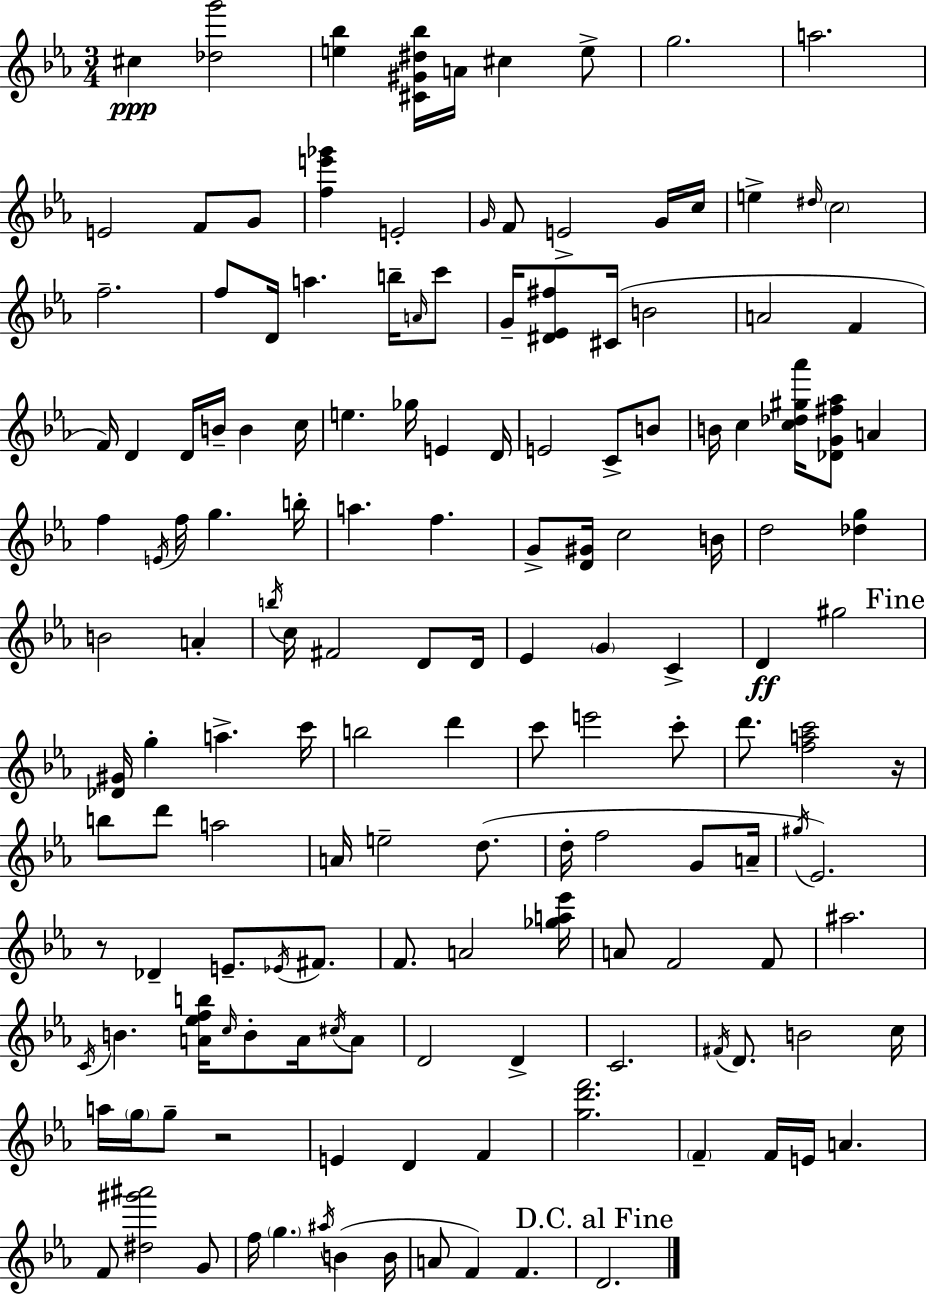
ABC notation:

X:1
T:
M:3/4
L:1/8
K:Eb
!ppp!^c2 [_dg']4 | [=eb]2 [^C^G^db]/2 =A/2 ^c2 !accent!=e | g6 | =a6 |
=E4 F G | [f=e'_g']2 .=E4 | {G/2} F !accent!=E4 G/2 c/2 | !accent!=e2 {^d/2} c4 |
!tenuto!f6 | f D/2 =a3 !tenuto!=b/2 {=A/2} c' | !tenuto!G/2 [^DE^f] (^C/2 =B4 | =A4 F2 |
F/2) D2 D/2 !tenuto!=B/2 =B2 c/2 | =e3 _g/2 =E2 D/2 | =E4 !accent!C =B | =B/2 c2 [c_d^ga']/2 [_D=G^fa] =A2 |
f2 {/=E/2} f/2 g3 .=b/2 | =a3 f3 | !accent!G [D^G]/2 c4 =B/2 | d4 [_dg]2 |
=B4 .=A2 | {/=b/2} c/2 ^F4 D D/2 | E2 G2 !accent!C2 | !ff!D2 ^g4 "^Fine"|
[_D^G]/2 .=g2 !accent!=a3 c'/2 | =b4 d'2 | c' =e'4 .c' | d'3/2 [f=ac']4 z/2 |
=b d' =a4 | =A/2 !tenuto!=e4 (d3/2 | .d/2 f4 G !tenuto!=A/2 | {/^g/2} E6) |
z !tenuto!_D2 !tenuto!=E3/2 {/_E/2} ^F3/2 | F3/2 =A4 [_g=ae']/2 | =A F4 F | ^a6 |
{/C/2} =B3 [=Aef=b]/2 {c/2} .=B =A/2 {/^c/2} =A | D4 !accent!D2 | C6 | {/^F/2} D3/2 =B4 c/2 |
=a/2 g/2 !tenuto!g z4 | =E2 D2 F2 | [gd'f']6 | !tenuto!F2 F/2 =E/2 =A3 |
F [^d^g'^a']4 =G | f/2 g3 {/^a/2} (=B2 =B/2 | =A F2) F3 | D6 "^D.C. al Fine"|]